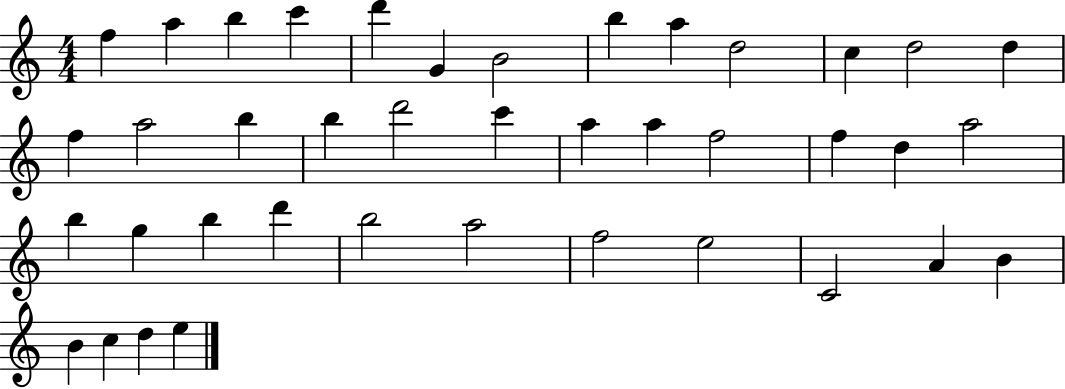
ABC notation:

X:1
T:
M:4/4
L:1/8
K:C
f2 a2 b2 c'2 | d'2 G2 B4 | b2 a2 d4 | c2 d4 d2 |
f2 a4 b2 | b2 d'4 c'2 | a2 a2 f4 | f2 d2 a4 |
b2 g2 b2 d'2 | b4 a4 | f4 e4 | C4 A2 B2 |
B2 c2 d2 e2 |]